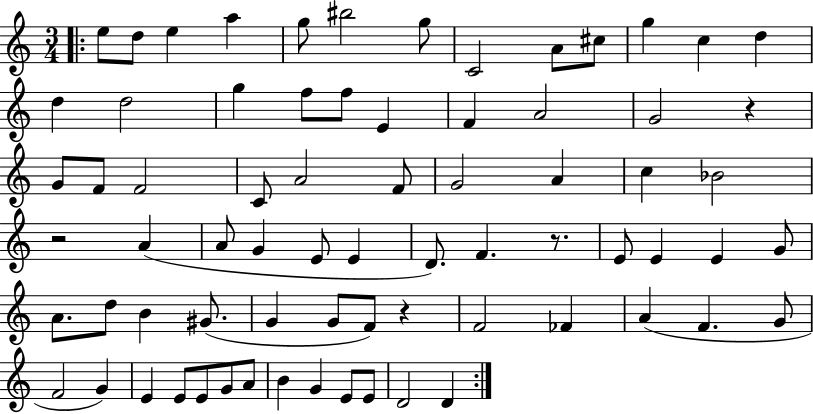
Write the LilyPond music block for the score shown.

{
  \clef treble
  \numericTimeSignature
  \time 3/4
  \key c \major
  \repeat volta 2 { \bar ".|:" e''8 d''8 e''4 a''4 | g''8 bis''2 g''8 | c'2 a'8 cis''8 | g''4 c''4 d''4 | \break d''4 d''2 | g''4 f''8 f''8 e'4 | f'4 a'2 | g'2 r4 | \break g'8 f'8 f'2 | c'8 a'2 f'8 | g'2 a'4 | c''4 bes'2 | \break r2 a'4( | a'8 g'4 e'8 e'4 | d'8.) f'4. r8. | e'8 e'4 e'4 g'8 | \break a'8. d''8 b'4 gis'8.( | g'4 g'8 f'8) r4 | f'2 fes'4 | a'4( f'4. g'8 | \break f'2 g'4) | e'4 e'8 e'8 g'8 a'8 | b'4 g'4 e'8 e'8 | d'2 d'4 | \break }
}